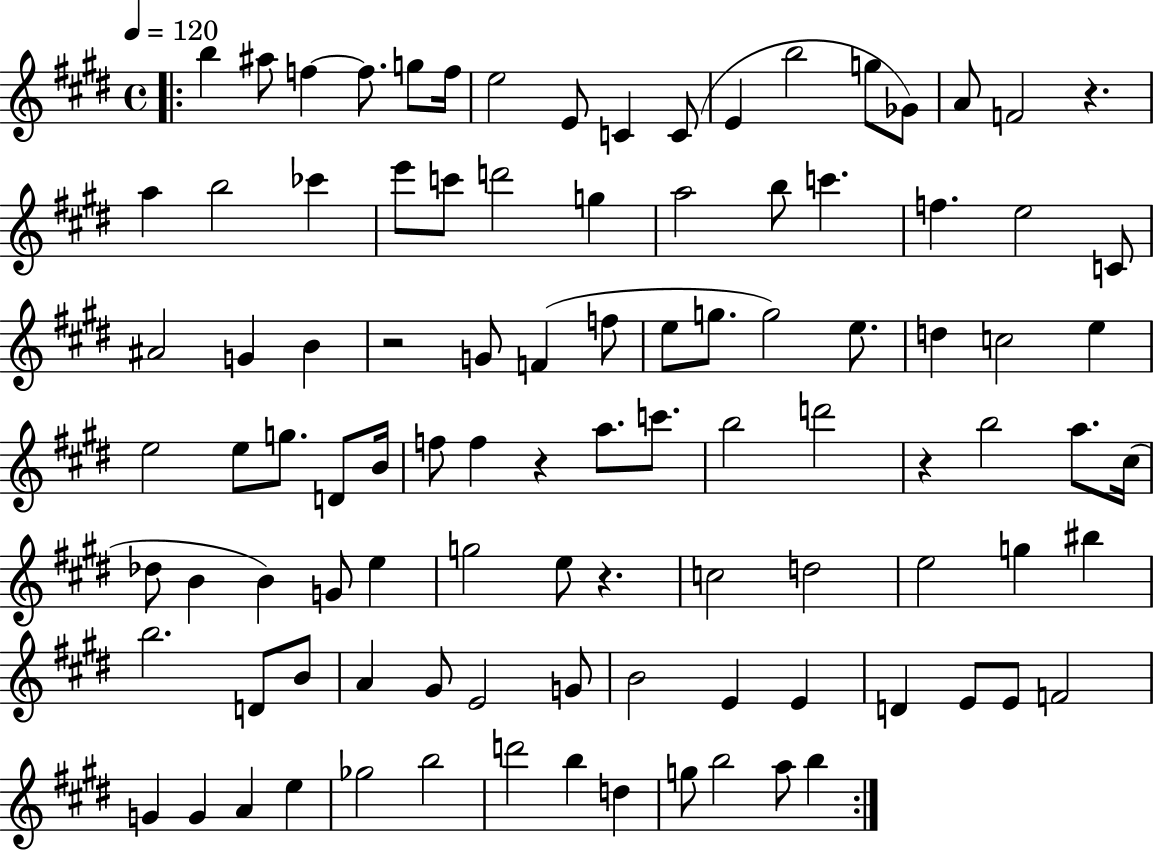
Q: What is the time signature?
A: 4/4